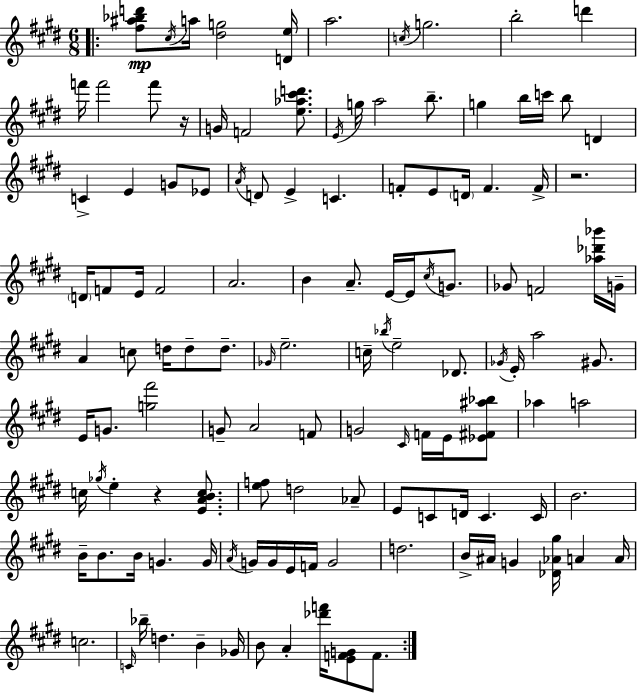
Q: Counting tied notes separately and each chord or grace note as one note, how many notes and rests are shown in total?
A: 126